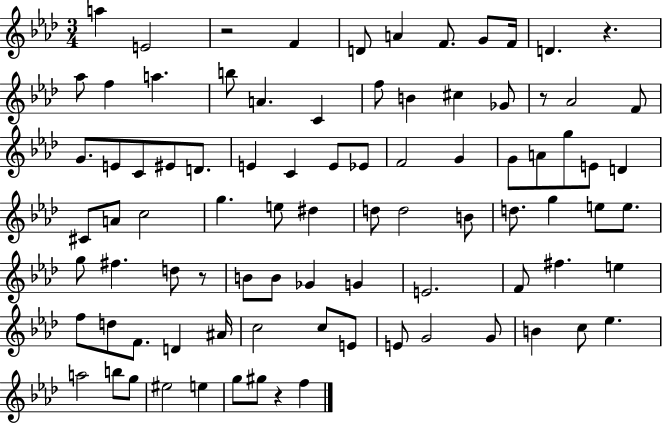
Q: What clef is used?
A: treble